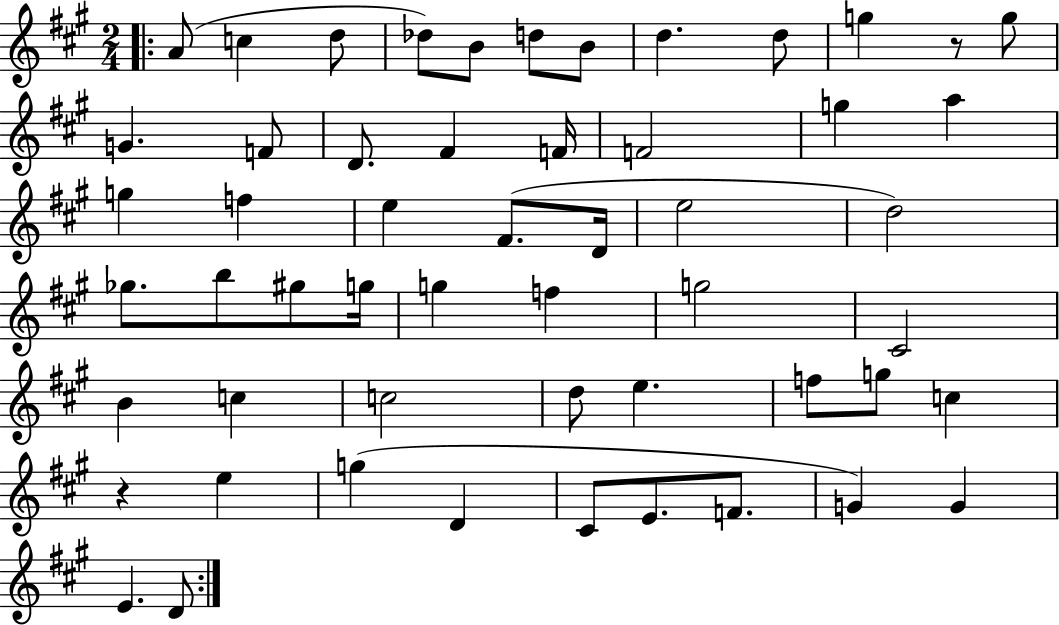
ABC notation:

X:1
T:
M:2/4
L:1/8
K:A
|: (A =c2 d | _d) B =d B | d3 d | =g2 z =g |
=G3 =F | D3/2 F2 =F/2 | =F4 | =g2 a2 |
=g2 =f2 | e2 (F3/2 D/2 | e4 | d4) |
_g3/2 b ^g =g/2 | =g2 =f2 | =g4 | C4 |
B2 =c2 | =c4 | d e3 | =f =g =c2 |
z2 e2 | (=g2 D2 | C E3/2 =F3/2 | =G2) =G2 |
E3 D :|